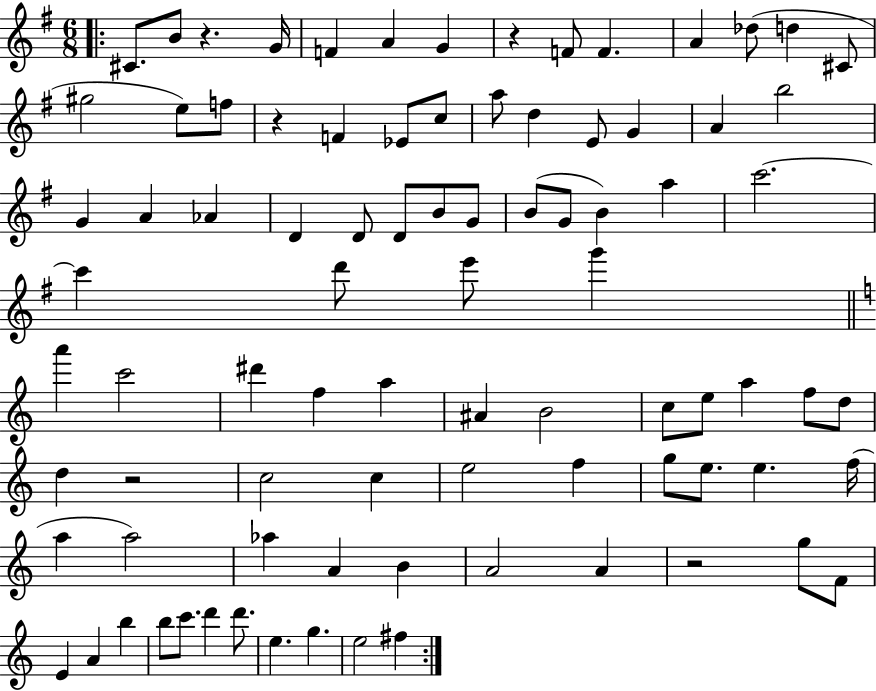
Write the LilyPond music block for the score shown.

{
  \clef treble
  \numericTimeSignature
  \time 6/8
  \key g \major
  \repeat volta 2 { \bar ".|:" cis'8. b'8 r4. g'16 | f'4 a'4 g'4 | r4 f'8 f'4. | a'4 des''8( d''4 cis'8 | \break gis''2 e''8) f''8 | r4 f'4 ees'8 c''8 | a''8 d''4 e'8 g'4 | a'4 b''2 | \break g'4 a'4 aes'4 | d'4 d'8 d'8 b'8 g'8 | b'8( g'8 b'4) a''4 | c'''2.~ | \break c'''4 d'''8 e'''8 g'''4 | \bar "||" \break \key c \major a'''4 c'''2 | dis'''4 f''4 a''4 | ais'4 b'2 | c''8 e''8 a''4 f''8 d''8 | \break d''4 r2 | c''2 c''4 | e''2 f''4 | g''8 e''8. e''4. f''16( | \break a''4 a''2) | aes''4 a'4 b'4 | a'2 a'4 | r2 g''8 f'8 | \break e'4 a'4 b''4 | b''8 c'''8. d'''4 d'''8. | e''4. g''4. | e''2 fis''4 | \break }
}